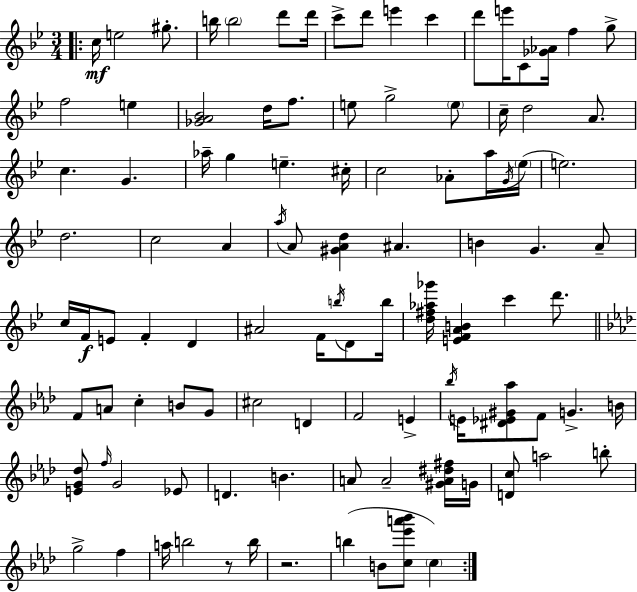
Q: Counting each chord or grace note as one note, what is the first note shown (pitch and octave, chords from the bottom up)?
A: C5